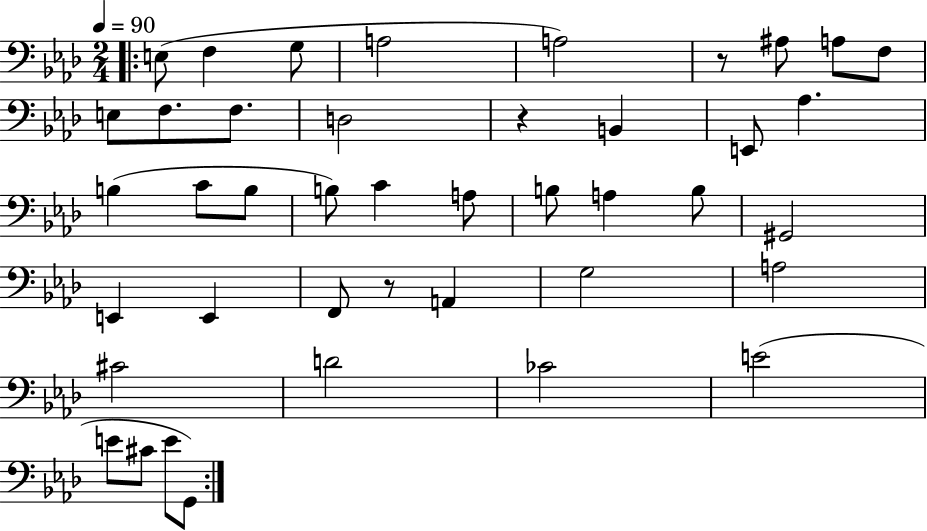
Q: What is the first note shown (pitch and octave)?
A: E3